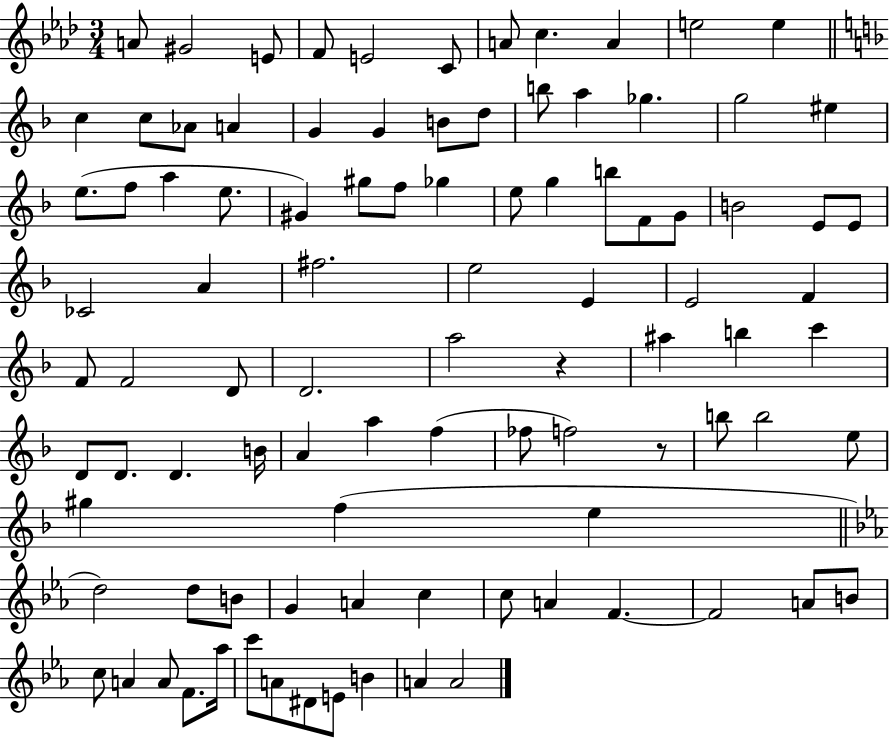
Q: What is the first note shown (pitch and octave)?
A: A4